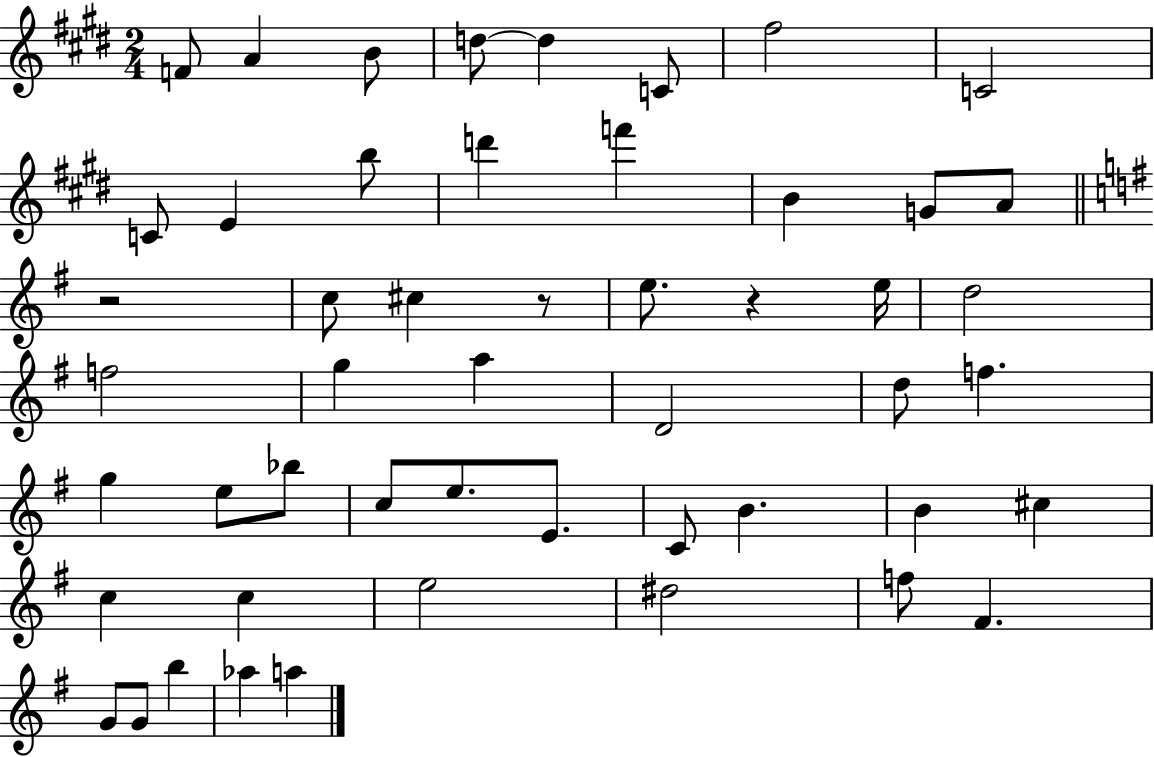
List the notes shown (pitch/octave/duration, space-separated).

F4/e A4/q B4/e D5/e D5/q C4/e F#5/h C4/h C4/e E4/q B5/e D6/q F6/q B4/q G4/e A4/e R/h C5/e C#5/q R/e E5/e. R/q E5/s D5/h F5/h G5/q A5/q D4/h D5/e F5/q. G5/q E5/e Bb5/e C5/e E5/e. E4/e. C4/e B4/q. B4/q C#5/q C5/q C5/q E5/h D#5/h F5/e F#4/q. G4/e G4/e B5/q Ab5/q A5/q